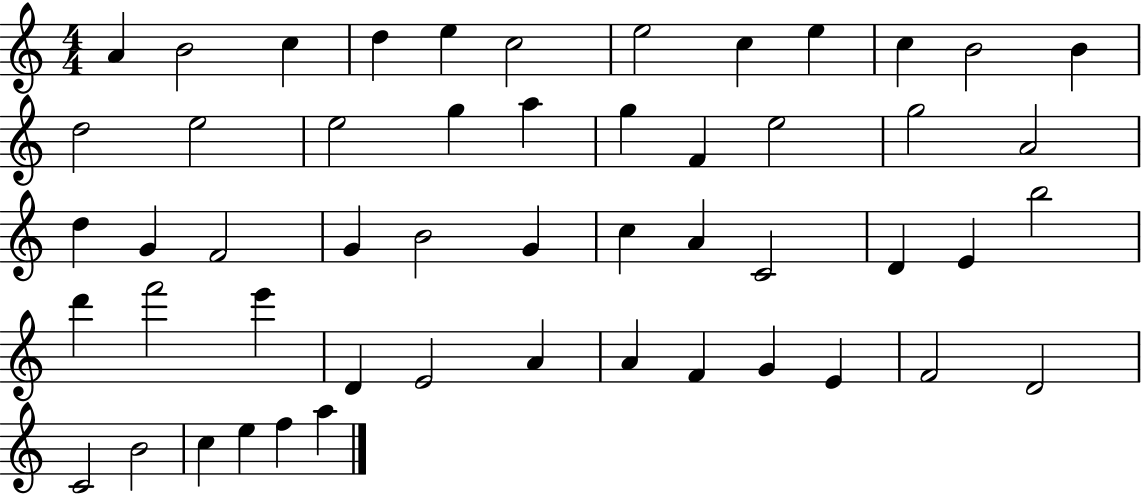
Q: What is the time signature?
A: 4/4